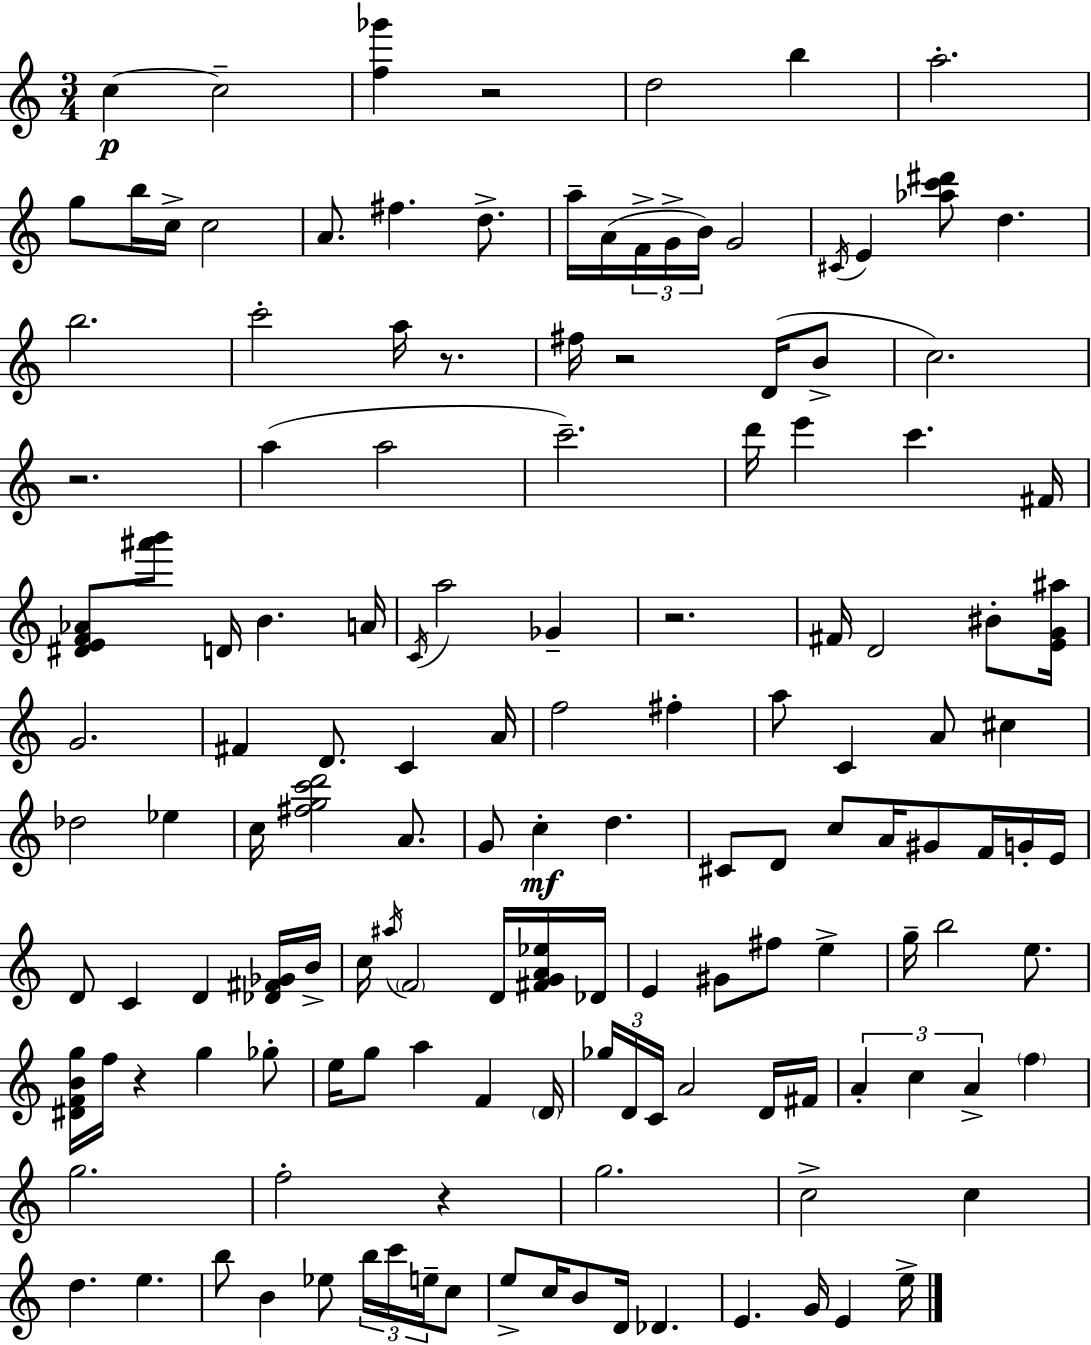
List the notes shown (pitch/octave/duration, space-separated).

C5/q C5/h [F5,Gb6]/q R/h D5/h B5/q A5/h. G5/e B5/s C5/s C5/h A4/e. F#5/q. D5/e. A5/s A4/s 3(F4/s G4/s B4/s) G4/h {C#4/s} E4/q [Ab5,C6,D#6]/e D5/q. B5/h. C6/h A5/s R/e. F#5/s R/h D4/s B4/e C5/h. R/h. A5/q A5/h C6/h. D6/s E6/q C6/q. F#4/s [D#4,E4,F4,Ab4]/e [A#6,B6]/e D4/s B4/q. A4/s {C4/s} A5/h Gb4/q R/h. F#4/s D4/h B#4/e [E4,G4,A#5]/s G4/h. F#4/q D4/e. C4/q A4/s F5/h F#5/q A5/e C4/q A4/e C#5/q Db5/h Eb5/q C5/s [F#5,G5,C6,D6]/h A4/e. G4/e C5/q D5/q. C#4/e D4/e C5/e A4/s G#4/e F4/s G4/s E4/s D4/e C4/q D4/q [Db4,F#4,Gb4]/s B4/s C5/s {A#5/s} F4/h D4/s [F#4,G4,A4,Eb5]/s Db4/s E4/q G#4/e F#5/e E5/q G5/s B5/h E5/e. [D#4,F4,B4,G5]/s F5/s R/q G5/q Gb5/e E5/s G5/e A5/q F4/q D4/s 3(Gb5/s D4/s C4/s) A4/h D4/s F#4/s 3(A4/q C5/q A4/q) F5/q G5/h. F5/h R/q G5/h. C5/h C5/q D5/q. E5/q. B5/e B4/q Eb5/e 3(B5/s C6/s E5/s) C5/e E5/e C5/s B4/e D4/s Db4/q. E4/q. G4/s E4/q E5/s